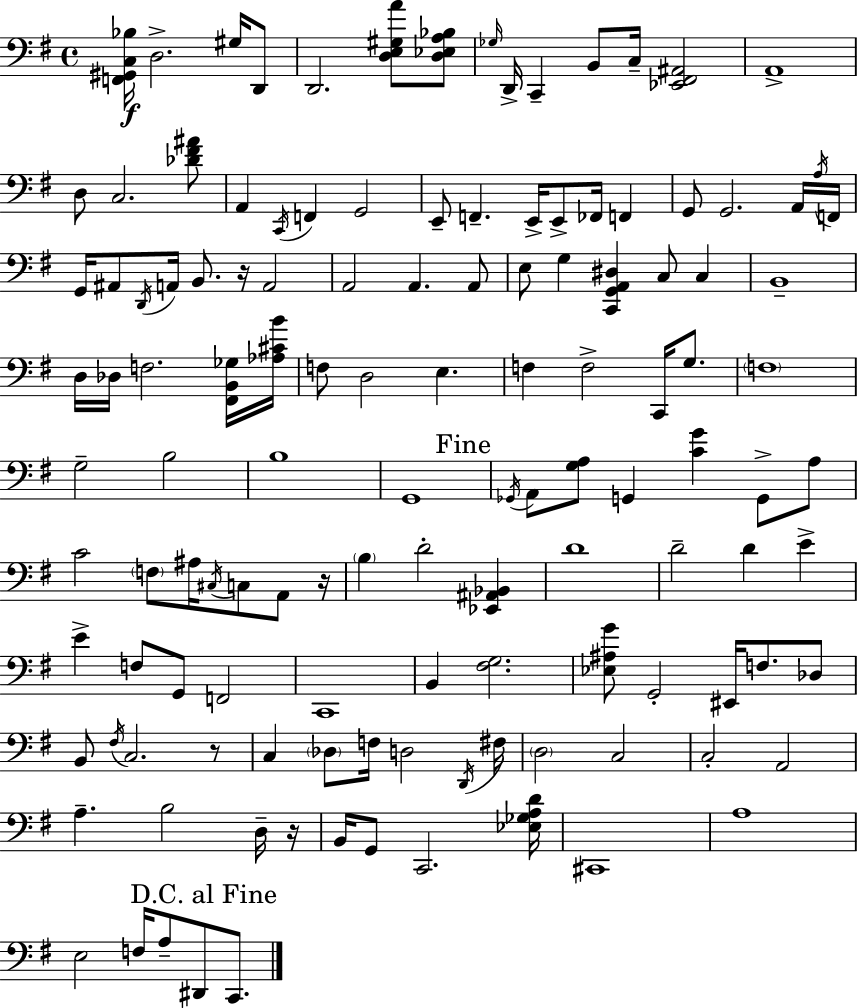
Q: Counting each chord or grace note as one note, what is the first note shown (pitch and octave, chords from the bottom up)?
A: [F2,G#2,C3,Bb3]